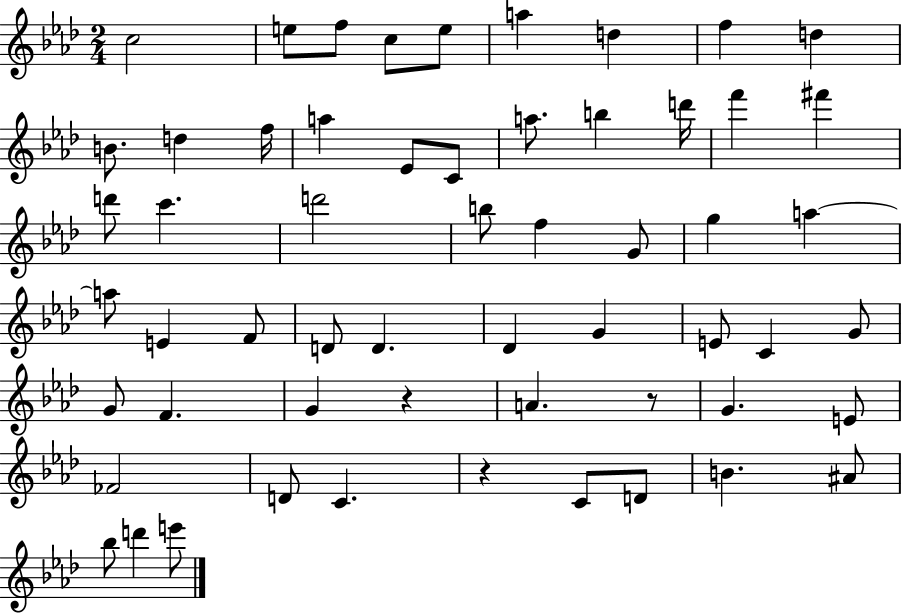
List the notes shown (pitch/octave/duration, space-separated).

C5/h E5/e F5/e C5/e E5/e A5/q D5/q F5/q D5/q B4/e. D5/q F5/s A5/q Eb4/e C4/e A5/e. B5/q D6/s F6/q F#6/q D6/e C6/q. D6/h B5/e F5/q G4/e G5/q A5/q A5/e E4/q F4/e D4/e D4/q. Db4/q G4/q E4/e C4/q G4/e G4/e F4/q. G4/q R/q A4/q. R/e G4/q. E4/e Fb4/h D4/e C4/q. R/q C4/e D4/e B4/q. A#4/e Bb5/e D6/q E6/e